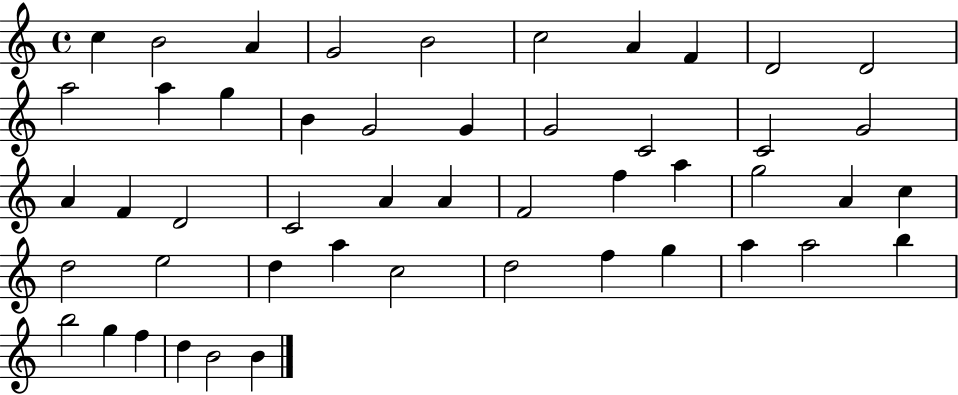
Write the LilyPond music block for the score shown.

{
  \clef treble
  \time 4/4
  \defaultTimeSignature
  \key c \major
  c''4 b'2 a'4 | g'2 b'2 | c''2 a'4 f'4 | d'2 d'2 | \break a''2 a''4 g''4 | b'4 g'2 g'4 | g'2 c'2 | c'2 g'2 | \break a'4 f'4 d'2 | c'2 a'4 a'4 | f'2 f''4 a''4 | g''2 a'4 c''4 | \break d''2 e''2 | d''4 a''4 c''2 | d''2 f''4 g''4 | a''4 a''2 b''4 | \break b''2 g''4 f''4 | d''4 b'2 b'4 | \bar "|."
}